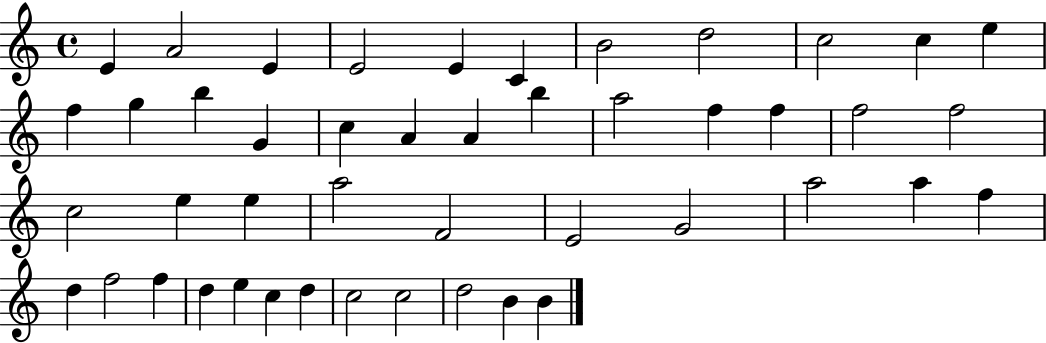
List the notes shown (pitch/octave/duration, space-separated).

E4/q A4/h E4/q E4/h E4/q C4/q B4/h D5/h C5/h C5/q E5/q F5/q G5/q B5/q G4/q C5/q A4/q A4/q B5/q A5/h F5/q F5/q F5/h F5/h C5/h E5/q E5/q A5/h F4/h E4/h G4/h A5/h A5/q F5/q D5/q F5/h F5/q D5/q E5/q C5/q D5/q C5/h C5/h D5/h B4/q B4/q